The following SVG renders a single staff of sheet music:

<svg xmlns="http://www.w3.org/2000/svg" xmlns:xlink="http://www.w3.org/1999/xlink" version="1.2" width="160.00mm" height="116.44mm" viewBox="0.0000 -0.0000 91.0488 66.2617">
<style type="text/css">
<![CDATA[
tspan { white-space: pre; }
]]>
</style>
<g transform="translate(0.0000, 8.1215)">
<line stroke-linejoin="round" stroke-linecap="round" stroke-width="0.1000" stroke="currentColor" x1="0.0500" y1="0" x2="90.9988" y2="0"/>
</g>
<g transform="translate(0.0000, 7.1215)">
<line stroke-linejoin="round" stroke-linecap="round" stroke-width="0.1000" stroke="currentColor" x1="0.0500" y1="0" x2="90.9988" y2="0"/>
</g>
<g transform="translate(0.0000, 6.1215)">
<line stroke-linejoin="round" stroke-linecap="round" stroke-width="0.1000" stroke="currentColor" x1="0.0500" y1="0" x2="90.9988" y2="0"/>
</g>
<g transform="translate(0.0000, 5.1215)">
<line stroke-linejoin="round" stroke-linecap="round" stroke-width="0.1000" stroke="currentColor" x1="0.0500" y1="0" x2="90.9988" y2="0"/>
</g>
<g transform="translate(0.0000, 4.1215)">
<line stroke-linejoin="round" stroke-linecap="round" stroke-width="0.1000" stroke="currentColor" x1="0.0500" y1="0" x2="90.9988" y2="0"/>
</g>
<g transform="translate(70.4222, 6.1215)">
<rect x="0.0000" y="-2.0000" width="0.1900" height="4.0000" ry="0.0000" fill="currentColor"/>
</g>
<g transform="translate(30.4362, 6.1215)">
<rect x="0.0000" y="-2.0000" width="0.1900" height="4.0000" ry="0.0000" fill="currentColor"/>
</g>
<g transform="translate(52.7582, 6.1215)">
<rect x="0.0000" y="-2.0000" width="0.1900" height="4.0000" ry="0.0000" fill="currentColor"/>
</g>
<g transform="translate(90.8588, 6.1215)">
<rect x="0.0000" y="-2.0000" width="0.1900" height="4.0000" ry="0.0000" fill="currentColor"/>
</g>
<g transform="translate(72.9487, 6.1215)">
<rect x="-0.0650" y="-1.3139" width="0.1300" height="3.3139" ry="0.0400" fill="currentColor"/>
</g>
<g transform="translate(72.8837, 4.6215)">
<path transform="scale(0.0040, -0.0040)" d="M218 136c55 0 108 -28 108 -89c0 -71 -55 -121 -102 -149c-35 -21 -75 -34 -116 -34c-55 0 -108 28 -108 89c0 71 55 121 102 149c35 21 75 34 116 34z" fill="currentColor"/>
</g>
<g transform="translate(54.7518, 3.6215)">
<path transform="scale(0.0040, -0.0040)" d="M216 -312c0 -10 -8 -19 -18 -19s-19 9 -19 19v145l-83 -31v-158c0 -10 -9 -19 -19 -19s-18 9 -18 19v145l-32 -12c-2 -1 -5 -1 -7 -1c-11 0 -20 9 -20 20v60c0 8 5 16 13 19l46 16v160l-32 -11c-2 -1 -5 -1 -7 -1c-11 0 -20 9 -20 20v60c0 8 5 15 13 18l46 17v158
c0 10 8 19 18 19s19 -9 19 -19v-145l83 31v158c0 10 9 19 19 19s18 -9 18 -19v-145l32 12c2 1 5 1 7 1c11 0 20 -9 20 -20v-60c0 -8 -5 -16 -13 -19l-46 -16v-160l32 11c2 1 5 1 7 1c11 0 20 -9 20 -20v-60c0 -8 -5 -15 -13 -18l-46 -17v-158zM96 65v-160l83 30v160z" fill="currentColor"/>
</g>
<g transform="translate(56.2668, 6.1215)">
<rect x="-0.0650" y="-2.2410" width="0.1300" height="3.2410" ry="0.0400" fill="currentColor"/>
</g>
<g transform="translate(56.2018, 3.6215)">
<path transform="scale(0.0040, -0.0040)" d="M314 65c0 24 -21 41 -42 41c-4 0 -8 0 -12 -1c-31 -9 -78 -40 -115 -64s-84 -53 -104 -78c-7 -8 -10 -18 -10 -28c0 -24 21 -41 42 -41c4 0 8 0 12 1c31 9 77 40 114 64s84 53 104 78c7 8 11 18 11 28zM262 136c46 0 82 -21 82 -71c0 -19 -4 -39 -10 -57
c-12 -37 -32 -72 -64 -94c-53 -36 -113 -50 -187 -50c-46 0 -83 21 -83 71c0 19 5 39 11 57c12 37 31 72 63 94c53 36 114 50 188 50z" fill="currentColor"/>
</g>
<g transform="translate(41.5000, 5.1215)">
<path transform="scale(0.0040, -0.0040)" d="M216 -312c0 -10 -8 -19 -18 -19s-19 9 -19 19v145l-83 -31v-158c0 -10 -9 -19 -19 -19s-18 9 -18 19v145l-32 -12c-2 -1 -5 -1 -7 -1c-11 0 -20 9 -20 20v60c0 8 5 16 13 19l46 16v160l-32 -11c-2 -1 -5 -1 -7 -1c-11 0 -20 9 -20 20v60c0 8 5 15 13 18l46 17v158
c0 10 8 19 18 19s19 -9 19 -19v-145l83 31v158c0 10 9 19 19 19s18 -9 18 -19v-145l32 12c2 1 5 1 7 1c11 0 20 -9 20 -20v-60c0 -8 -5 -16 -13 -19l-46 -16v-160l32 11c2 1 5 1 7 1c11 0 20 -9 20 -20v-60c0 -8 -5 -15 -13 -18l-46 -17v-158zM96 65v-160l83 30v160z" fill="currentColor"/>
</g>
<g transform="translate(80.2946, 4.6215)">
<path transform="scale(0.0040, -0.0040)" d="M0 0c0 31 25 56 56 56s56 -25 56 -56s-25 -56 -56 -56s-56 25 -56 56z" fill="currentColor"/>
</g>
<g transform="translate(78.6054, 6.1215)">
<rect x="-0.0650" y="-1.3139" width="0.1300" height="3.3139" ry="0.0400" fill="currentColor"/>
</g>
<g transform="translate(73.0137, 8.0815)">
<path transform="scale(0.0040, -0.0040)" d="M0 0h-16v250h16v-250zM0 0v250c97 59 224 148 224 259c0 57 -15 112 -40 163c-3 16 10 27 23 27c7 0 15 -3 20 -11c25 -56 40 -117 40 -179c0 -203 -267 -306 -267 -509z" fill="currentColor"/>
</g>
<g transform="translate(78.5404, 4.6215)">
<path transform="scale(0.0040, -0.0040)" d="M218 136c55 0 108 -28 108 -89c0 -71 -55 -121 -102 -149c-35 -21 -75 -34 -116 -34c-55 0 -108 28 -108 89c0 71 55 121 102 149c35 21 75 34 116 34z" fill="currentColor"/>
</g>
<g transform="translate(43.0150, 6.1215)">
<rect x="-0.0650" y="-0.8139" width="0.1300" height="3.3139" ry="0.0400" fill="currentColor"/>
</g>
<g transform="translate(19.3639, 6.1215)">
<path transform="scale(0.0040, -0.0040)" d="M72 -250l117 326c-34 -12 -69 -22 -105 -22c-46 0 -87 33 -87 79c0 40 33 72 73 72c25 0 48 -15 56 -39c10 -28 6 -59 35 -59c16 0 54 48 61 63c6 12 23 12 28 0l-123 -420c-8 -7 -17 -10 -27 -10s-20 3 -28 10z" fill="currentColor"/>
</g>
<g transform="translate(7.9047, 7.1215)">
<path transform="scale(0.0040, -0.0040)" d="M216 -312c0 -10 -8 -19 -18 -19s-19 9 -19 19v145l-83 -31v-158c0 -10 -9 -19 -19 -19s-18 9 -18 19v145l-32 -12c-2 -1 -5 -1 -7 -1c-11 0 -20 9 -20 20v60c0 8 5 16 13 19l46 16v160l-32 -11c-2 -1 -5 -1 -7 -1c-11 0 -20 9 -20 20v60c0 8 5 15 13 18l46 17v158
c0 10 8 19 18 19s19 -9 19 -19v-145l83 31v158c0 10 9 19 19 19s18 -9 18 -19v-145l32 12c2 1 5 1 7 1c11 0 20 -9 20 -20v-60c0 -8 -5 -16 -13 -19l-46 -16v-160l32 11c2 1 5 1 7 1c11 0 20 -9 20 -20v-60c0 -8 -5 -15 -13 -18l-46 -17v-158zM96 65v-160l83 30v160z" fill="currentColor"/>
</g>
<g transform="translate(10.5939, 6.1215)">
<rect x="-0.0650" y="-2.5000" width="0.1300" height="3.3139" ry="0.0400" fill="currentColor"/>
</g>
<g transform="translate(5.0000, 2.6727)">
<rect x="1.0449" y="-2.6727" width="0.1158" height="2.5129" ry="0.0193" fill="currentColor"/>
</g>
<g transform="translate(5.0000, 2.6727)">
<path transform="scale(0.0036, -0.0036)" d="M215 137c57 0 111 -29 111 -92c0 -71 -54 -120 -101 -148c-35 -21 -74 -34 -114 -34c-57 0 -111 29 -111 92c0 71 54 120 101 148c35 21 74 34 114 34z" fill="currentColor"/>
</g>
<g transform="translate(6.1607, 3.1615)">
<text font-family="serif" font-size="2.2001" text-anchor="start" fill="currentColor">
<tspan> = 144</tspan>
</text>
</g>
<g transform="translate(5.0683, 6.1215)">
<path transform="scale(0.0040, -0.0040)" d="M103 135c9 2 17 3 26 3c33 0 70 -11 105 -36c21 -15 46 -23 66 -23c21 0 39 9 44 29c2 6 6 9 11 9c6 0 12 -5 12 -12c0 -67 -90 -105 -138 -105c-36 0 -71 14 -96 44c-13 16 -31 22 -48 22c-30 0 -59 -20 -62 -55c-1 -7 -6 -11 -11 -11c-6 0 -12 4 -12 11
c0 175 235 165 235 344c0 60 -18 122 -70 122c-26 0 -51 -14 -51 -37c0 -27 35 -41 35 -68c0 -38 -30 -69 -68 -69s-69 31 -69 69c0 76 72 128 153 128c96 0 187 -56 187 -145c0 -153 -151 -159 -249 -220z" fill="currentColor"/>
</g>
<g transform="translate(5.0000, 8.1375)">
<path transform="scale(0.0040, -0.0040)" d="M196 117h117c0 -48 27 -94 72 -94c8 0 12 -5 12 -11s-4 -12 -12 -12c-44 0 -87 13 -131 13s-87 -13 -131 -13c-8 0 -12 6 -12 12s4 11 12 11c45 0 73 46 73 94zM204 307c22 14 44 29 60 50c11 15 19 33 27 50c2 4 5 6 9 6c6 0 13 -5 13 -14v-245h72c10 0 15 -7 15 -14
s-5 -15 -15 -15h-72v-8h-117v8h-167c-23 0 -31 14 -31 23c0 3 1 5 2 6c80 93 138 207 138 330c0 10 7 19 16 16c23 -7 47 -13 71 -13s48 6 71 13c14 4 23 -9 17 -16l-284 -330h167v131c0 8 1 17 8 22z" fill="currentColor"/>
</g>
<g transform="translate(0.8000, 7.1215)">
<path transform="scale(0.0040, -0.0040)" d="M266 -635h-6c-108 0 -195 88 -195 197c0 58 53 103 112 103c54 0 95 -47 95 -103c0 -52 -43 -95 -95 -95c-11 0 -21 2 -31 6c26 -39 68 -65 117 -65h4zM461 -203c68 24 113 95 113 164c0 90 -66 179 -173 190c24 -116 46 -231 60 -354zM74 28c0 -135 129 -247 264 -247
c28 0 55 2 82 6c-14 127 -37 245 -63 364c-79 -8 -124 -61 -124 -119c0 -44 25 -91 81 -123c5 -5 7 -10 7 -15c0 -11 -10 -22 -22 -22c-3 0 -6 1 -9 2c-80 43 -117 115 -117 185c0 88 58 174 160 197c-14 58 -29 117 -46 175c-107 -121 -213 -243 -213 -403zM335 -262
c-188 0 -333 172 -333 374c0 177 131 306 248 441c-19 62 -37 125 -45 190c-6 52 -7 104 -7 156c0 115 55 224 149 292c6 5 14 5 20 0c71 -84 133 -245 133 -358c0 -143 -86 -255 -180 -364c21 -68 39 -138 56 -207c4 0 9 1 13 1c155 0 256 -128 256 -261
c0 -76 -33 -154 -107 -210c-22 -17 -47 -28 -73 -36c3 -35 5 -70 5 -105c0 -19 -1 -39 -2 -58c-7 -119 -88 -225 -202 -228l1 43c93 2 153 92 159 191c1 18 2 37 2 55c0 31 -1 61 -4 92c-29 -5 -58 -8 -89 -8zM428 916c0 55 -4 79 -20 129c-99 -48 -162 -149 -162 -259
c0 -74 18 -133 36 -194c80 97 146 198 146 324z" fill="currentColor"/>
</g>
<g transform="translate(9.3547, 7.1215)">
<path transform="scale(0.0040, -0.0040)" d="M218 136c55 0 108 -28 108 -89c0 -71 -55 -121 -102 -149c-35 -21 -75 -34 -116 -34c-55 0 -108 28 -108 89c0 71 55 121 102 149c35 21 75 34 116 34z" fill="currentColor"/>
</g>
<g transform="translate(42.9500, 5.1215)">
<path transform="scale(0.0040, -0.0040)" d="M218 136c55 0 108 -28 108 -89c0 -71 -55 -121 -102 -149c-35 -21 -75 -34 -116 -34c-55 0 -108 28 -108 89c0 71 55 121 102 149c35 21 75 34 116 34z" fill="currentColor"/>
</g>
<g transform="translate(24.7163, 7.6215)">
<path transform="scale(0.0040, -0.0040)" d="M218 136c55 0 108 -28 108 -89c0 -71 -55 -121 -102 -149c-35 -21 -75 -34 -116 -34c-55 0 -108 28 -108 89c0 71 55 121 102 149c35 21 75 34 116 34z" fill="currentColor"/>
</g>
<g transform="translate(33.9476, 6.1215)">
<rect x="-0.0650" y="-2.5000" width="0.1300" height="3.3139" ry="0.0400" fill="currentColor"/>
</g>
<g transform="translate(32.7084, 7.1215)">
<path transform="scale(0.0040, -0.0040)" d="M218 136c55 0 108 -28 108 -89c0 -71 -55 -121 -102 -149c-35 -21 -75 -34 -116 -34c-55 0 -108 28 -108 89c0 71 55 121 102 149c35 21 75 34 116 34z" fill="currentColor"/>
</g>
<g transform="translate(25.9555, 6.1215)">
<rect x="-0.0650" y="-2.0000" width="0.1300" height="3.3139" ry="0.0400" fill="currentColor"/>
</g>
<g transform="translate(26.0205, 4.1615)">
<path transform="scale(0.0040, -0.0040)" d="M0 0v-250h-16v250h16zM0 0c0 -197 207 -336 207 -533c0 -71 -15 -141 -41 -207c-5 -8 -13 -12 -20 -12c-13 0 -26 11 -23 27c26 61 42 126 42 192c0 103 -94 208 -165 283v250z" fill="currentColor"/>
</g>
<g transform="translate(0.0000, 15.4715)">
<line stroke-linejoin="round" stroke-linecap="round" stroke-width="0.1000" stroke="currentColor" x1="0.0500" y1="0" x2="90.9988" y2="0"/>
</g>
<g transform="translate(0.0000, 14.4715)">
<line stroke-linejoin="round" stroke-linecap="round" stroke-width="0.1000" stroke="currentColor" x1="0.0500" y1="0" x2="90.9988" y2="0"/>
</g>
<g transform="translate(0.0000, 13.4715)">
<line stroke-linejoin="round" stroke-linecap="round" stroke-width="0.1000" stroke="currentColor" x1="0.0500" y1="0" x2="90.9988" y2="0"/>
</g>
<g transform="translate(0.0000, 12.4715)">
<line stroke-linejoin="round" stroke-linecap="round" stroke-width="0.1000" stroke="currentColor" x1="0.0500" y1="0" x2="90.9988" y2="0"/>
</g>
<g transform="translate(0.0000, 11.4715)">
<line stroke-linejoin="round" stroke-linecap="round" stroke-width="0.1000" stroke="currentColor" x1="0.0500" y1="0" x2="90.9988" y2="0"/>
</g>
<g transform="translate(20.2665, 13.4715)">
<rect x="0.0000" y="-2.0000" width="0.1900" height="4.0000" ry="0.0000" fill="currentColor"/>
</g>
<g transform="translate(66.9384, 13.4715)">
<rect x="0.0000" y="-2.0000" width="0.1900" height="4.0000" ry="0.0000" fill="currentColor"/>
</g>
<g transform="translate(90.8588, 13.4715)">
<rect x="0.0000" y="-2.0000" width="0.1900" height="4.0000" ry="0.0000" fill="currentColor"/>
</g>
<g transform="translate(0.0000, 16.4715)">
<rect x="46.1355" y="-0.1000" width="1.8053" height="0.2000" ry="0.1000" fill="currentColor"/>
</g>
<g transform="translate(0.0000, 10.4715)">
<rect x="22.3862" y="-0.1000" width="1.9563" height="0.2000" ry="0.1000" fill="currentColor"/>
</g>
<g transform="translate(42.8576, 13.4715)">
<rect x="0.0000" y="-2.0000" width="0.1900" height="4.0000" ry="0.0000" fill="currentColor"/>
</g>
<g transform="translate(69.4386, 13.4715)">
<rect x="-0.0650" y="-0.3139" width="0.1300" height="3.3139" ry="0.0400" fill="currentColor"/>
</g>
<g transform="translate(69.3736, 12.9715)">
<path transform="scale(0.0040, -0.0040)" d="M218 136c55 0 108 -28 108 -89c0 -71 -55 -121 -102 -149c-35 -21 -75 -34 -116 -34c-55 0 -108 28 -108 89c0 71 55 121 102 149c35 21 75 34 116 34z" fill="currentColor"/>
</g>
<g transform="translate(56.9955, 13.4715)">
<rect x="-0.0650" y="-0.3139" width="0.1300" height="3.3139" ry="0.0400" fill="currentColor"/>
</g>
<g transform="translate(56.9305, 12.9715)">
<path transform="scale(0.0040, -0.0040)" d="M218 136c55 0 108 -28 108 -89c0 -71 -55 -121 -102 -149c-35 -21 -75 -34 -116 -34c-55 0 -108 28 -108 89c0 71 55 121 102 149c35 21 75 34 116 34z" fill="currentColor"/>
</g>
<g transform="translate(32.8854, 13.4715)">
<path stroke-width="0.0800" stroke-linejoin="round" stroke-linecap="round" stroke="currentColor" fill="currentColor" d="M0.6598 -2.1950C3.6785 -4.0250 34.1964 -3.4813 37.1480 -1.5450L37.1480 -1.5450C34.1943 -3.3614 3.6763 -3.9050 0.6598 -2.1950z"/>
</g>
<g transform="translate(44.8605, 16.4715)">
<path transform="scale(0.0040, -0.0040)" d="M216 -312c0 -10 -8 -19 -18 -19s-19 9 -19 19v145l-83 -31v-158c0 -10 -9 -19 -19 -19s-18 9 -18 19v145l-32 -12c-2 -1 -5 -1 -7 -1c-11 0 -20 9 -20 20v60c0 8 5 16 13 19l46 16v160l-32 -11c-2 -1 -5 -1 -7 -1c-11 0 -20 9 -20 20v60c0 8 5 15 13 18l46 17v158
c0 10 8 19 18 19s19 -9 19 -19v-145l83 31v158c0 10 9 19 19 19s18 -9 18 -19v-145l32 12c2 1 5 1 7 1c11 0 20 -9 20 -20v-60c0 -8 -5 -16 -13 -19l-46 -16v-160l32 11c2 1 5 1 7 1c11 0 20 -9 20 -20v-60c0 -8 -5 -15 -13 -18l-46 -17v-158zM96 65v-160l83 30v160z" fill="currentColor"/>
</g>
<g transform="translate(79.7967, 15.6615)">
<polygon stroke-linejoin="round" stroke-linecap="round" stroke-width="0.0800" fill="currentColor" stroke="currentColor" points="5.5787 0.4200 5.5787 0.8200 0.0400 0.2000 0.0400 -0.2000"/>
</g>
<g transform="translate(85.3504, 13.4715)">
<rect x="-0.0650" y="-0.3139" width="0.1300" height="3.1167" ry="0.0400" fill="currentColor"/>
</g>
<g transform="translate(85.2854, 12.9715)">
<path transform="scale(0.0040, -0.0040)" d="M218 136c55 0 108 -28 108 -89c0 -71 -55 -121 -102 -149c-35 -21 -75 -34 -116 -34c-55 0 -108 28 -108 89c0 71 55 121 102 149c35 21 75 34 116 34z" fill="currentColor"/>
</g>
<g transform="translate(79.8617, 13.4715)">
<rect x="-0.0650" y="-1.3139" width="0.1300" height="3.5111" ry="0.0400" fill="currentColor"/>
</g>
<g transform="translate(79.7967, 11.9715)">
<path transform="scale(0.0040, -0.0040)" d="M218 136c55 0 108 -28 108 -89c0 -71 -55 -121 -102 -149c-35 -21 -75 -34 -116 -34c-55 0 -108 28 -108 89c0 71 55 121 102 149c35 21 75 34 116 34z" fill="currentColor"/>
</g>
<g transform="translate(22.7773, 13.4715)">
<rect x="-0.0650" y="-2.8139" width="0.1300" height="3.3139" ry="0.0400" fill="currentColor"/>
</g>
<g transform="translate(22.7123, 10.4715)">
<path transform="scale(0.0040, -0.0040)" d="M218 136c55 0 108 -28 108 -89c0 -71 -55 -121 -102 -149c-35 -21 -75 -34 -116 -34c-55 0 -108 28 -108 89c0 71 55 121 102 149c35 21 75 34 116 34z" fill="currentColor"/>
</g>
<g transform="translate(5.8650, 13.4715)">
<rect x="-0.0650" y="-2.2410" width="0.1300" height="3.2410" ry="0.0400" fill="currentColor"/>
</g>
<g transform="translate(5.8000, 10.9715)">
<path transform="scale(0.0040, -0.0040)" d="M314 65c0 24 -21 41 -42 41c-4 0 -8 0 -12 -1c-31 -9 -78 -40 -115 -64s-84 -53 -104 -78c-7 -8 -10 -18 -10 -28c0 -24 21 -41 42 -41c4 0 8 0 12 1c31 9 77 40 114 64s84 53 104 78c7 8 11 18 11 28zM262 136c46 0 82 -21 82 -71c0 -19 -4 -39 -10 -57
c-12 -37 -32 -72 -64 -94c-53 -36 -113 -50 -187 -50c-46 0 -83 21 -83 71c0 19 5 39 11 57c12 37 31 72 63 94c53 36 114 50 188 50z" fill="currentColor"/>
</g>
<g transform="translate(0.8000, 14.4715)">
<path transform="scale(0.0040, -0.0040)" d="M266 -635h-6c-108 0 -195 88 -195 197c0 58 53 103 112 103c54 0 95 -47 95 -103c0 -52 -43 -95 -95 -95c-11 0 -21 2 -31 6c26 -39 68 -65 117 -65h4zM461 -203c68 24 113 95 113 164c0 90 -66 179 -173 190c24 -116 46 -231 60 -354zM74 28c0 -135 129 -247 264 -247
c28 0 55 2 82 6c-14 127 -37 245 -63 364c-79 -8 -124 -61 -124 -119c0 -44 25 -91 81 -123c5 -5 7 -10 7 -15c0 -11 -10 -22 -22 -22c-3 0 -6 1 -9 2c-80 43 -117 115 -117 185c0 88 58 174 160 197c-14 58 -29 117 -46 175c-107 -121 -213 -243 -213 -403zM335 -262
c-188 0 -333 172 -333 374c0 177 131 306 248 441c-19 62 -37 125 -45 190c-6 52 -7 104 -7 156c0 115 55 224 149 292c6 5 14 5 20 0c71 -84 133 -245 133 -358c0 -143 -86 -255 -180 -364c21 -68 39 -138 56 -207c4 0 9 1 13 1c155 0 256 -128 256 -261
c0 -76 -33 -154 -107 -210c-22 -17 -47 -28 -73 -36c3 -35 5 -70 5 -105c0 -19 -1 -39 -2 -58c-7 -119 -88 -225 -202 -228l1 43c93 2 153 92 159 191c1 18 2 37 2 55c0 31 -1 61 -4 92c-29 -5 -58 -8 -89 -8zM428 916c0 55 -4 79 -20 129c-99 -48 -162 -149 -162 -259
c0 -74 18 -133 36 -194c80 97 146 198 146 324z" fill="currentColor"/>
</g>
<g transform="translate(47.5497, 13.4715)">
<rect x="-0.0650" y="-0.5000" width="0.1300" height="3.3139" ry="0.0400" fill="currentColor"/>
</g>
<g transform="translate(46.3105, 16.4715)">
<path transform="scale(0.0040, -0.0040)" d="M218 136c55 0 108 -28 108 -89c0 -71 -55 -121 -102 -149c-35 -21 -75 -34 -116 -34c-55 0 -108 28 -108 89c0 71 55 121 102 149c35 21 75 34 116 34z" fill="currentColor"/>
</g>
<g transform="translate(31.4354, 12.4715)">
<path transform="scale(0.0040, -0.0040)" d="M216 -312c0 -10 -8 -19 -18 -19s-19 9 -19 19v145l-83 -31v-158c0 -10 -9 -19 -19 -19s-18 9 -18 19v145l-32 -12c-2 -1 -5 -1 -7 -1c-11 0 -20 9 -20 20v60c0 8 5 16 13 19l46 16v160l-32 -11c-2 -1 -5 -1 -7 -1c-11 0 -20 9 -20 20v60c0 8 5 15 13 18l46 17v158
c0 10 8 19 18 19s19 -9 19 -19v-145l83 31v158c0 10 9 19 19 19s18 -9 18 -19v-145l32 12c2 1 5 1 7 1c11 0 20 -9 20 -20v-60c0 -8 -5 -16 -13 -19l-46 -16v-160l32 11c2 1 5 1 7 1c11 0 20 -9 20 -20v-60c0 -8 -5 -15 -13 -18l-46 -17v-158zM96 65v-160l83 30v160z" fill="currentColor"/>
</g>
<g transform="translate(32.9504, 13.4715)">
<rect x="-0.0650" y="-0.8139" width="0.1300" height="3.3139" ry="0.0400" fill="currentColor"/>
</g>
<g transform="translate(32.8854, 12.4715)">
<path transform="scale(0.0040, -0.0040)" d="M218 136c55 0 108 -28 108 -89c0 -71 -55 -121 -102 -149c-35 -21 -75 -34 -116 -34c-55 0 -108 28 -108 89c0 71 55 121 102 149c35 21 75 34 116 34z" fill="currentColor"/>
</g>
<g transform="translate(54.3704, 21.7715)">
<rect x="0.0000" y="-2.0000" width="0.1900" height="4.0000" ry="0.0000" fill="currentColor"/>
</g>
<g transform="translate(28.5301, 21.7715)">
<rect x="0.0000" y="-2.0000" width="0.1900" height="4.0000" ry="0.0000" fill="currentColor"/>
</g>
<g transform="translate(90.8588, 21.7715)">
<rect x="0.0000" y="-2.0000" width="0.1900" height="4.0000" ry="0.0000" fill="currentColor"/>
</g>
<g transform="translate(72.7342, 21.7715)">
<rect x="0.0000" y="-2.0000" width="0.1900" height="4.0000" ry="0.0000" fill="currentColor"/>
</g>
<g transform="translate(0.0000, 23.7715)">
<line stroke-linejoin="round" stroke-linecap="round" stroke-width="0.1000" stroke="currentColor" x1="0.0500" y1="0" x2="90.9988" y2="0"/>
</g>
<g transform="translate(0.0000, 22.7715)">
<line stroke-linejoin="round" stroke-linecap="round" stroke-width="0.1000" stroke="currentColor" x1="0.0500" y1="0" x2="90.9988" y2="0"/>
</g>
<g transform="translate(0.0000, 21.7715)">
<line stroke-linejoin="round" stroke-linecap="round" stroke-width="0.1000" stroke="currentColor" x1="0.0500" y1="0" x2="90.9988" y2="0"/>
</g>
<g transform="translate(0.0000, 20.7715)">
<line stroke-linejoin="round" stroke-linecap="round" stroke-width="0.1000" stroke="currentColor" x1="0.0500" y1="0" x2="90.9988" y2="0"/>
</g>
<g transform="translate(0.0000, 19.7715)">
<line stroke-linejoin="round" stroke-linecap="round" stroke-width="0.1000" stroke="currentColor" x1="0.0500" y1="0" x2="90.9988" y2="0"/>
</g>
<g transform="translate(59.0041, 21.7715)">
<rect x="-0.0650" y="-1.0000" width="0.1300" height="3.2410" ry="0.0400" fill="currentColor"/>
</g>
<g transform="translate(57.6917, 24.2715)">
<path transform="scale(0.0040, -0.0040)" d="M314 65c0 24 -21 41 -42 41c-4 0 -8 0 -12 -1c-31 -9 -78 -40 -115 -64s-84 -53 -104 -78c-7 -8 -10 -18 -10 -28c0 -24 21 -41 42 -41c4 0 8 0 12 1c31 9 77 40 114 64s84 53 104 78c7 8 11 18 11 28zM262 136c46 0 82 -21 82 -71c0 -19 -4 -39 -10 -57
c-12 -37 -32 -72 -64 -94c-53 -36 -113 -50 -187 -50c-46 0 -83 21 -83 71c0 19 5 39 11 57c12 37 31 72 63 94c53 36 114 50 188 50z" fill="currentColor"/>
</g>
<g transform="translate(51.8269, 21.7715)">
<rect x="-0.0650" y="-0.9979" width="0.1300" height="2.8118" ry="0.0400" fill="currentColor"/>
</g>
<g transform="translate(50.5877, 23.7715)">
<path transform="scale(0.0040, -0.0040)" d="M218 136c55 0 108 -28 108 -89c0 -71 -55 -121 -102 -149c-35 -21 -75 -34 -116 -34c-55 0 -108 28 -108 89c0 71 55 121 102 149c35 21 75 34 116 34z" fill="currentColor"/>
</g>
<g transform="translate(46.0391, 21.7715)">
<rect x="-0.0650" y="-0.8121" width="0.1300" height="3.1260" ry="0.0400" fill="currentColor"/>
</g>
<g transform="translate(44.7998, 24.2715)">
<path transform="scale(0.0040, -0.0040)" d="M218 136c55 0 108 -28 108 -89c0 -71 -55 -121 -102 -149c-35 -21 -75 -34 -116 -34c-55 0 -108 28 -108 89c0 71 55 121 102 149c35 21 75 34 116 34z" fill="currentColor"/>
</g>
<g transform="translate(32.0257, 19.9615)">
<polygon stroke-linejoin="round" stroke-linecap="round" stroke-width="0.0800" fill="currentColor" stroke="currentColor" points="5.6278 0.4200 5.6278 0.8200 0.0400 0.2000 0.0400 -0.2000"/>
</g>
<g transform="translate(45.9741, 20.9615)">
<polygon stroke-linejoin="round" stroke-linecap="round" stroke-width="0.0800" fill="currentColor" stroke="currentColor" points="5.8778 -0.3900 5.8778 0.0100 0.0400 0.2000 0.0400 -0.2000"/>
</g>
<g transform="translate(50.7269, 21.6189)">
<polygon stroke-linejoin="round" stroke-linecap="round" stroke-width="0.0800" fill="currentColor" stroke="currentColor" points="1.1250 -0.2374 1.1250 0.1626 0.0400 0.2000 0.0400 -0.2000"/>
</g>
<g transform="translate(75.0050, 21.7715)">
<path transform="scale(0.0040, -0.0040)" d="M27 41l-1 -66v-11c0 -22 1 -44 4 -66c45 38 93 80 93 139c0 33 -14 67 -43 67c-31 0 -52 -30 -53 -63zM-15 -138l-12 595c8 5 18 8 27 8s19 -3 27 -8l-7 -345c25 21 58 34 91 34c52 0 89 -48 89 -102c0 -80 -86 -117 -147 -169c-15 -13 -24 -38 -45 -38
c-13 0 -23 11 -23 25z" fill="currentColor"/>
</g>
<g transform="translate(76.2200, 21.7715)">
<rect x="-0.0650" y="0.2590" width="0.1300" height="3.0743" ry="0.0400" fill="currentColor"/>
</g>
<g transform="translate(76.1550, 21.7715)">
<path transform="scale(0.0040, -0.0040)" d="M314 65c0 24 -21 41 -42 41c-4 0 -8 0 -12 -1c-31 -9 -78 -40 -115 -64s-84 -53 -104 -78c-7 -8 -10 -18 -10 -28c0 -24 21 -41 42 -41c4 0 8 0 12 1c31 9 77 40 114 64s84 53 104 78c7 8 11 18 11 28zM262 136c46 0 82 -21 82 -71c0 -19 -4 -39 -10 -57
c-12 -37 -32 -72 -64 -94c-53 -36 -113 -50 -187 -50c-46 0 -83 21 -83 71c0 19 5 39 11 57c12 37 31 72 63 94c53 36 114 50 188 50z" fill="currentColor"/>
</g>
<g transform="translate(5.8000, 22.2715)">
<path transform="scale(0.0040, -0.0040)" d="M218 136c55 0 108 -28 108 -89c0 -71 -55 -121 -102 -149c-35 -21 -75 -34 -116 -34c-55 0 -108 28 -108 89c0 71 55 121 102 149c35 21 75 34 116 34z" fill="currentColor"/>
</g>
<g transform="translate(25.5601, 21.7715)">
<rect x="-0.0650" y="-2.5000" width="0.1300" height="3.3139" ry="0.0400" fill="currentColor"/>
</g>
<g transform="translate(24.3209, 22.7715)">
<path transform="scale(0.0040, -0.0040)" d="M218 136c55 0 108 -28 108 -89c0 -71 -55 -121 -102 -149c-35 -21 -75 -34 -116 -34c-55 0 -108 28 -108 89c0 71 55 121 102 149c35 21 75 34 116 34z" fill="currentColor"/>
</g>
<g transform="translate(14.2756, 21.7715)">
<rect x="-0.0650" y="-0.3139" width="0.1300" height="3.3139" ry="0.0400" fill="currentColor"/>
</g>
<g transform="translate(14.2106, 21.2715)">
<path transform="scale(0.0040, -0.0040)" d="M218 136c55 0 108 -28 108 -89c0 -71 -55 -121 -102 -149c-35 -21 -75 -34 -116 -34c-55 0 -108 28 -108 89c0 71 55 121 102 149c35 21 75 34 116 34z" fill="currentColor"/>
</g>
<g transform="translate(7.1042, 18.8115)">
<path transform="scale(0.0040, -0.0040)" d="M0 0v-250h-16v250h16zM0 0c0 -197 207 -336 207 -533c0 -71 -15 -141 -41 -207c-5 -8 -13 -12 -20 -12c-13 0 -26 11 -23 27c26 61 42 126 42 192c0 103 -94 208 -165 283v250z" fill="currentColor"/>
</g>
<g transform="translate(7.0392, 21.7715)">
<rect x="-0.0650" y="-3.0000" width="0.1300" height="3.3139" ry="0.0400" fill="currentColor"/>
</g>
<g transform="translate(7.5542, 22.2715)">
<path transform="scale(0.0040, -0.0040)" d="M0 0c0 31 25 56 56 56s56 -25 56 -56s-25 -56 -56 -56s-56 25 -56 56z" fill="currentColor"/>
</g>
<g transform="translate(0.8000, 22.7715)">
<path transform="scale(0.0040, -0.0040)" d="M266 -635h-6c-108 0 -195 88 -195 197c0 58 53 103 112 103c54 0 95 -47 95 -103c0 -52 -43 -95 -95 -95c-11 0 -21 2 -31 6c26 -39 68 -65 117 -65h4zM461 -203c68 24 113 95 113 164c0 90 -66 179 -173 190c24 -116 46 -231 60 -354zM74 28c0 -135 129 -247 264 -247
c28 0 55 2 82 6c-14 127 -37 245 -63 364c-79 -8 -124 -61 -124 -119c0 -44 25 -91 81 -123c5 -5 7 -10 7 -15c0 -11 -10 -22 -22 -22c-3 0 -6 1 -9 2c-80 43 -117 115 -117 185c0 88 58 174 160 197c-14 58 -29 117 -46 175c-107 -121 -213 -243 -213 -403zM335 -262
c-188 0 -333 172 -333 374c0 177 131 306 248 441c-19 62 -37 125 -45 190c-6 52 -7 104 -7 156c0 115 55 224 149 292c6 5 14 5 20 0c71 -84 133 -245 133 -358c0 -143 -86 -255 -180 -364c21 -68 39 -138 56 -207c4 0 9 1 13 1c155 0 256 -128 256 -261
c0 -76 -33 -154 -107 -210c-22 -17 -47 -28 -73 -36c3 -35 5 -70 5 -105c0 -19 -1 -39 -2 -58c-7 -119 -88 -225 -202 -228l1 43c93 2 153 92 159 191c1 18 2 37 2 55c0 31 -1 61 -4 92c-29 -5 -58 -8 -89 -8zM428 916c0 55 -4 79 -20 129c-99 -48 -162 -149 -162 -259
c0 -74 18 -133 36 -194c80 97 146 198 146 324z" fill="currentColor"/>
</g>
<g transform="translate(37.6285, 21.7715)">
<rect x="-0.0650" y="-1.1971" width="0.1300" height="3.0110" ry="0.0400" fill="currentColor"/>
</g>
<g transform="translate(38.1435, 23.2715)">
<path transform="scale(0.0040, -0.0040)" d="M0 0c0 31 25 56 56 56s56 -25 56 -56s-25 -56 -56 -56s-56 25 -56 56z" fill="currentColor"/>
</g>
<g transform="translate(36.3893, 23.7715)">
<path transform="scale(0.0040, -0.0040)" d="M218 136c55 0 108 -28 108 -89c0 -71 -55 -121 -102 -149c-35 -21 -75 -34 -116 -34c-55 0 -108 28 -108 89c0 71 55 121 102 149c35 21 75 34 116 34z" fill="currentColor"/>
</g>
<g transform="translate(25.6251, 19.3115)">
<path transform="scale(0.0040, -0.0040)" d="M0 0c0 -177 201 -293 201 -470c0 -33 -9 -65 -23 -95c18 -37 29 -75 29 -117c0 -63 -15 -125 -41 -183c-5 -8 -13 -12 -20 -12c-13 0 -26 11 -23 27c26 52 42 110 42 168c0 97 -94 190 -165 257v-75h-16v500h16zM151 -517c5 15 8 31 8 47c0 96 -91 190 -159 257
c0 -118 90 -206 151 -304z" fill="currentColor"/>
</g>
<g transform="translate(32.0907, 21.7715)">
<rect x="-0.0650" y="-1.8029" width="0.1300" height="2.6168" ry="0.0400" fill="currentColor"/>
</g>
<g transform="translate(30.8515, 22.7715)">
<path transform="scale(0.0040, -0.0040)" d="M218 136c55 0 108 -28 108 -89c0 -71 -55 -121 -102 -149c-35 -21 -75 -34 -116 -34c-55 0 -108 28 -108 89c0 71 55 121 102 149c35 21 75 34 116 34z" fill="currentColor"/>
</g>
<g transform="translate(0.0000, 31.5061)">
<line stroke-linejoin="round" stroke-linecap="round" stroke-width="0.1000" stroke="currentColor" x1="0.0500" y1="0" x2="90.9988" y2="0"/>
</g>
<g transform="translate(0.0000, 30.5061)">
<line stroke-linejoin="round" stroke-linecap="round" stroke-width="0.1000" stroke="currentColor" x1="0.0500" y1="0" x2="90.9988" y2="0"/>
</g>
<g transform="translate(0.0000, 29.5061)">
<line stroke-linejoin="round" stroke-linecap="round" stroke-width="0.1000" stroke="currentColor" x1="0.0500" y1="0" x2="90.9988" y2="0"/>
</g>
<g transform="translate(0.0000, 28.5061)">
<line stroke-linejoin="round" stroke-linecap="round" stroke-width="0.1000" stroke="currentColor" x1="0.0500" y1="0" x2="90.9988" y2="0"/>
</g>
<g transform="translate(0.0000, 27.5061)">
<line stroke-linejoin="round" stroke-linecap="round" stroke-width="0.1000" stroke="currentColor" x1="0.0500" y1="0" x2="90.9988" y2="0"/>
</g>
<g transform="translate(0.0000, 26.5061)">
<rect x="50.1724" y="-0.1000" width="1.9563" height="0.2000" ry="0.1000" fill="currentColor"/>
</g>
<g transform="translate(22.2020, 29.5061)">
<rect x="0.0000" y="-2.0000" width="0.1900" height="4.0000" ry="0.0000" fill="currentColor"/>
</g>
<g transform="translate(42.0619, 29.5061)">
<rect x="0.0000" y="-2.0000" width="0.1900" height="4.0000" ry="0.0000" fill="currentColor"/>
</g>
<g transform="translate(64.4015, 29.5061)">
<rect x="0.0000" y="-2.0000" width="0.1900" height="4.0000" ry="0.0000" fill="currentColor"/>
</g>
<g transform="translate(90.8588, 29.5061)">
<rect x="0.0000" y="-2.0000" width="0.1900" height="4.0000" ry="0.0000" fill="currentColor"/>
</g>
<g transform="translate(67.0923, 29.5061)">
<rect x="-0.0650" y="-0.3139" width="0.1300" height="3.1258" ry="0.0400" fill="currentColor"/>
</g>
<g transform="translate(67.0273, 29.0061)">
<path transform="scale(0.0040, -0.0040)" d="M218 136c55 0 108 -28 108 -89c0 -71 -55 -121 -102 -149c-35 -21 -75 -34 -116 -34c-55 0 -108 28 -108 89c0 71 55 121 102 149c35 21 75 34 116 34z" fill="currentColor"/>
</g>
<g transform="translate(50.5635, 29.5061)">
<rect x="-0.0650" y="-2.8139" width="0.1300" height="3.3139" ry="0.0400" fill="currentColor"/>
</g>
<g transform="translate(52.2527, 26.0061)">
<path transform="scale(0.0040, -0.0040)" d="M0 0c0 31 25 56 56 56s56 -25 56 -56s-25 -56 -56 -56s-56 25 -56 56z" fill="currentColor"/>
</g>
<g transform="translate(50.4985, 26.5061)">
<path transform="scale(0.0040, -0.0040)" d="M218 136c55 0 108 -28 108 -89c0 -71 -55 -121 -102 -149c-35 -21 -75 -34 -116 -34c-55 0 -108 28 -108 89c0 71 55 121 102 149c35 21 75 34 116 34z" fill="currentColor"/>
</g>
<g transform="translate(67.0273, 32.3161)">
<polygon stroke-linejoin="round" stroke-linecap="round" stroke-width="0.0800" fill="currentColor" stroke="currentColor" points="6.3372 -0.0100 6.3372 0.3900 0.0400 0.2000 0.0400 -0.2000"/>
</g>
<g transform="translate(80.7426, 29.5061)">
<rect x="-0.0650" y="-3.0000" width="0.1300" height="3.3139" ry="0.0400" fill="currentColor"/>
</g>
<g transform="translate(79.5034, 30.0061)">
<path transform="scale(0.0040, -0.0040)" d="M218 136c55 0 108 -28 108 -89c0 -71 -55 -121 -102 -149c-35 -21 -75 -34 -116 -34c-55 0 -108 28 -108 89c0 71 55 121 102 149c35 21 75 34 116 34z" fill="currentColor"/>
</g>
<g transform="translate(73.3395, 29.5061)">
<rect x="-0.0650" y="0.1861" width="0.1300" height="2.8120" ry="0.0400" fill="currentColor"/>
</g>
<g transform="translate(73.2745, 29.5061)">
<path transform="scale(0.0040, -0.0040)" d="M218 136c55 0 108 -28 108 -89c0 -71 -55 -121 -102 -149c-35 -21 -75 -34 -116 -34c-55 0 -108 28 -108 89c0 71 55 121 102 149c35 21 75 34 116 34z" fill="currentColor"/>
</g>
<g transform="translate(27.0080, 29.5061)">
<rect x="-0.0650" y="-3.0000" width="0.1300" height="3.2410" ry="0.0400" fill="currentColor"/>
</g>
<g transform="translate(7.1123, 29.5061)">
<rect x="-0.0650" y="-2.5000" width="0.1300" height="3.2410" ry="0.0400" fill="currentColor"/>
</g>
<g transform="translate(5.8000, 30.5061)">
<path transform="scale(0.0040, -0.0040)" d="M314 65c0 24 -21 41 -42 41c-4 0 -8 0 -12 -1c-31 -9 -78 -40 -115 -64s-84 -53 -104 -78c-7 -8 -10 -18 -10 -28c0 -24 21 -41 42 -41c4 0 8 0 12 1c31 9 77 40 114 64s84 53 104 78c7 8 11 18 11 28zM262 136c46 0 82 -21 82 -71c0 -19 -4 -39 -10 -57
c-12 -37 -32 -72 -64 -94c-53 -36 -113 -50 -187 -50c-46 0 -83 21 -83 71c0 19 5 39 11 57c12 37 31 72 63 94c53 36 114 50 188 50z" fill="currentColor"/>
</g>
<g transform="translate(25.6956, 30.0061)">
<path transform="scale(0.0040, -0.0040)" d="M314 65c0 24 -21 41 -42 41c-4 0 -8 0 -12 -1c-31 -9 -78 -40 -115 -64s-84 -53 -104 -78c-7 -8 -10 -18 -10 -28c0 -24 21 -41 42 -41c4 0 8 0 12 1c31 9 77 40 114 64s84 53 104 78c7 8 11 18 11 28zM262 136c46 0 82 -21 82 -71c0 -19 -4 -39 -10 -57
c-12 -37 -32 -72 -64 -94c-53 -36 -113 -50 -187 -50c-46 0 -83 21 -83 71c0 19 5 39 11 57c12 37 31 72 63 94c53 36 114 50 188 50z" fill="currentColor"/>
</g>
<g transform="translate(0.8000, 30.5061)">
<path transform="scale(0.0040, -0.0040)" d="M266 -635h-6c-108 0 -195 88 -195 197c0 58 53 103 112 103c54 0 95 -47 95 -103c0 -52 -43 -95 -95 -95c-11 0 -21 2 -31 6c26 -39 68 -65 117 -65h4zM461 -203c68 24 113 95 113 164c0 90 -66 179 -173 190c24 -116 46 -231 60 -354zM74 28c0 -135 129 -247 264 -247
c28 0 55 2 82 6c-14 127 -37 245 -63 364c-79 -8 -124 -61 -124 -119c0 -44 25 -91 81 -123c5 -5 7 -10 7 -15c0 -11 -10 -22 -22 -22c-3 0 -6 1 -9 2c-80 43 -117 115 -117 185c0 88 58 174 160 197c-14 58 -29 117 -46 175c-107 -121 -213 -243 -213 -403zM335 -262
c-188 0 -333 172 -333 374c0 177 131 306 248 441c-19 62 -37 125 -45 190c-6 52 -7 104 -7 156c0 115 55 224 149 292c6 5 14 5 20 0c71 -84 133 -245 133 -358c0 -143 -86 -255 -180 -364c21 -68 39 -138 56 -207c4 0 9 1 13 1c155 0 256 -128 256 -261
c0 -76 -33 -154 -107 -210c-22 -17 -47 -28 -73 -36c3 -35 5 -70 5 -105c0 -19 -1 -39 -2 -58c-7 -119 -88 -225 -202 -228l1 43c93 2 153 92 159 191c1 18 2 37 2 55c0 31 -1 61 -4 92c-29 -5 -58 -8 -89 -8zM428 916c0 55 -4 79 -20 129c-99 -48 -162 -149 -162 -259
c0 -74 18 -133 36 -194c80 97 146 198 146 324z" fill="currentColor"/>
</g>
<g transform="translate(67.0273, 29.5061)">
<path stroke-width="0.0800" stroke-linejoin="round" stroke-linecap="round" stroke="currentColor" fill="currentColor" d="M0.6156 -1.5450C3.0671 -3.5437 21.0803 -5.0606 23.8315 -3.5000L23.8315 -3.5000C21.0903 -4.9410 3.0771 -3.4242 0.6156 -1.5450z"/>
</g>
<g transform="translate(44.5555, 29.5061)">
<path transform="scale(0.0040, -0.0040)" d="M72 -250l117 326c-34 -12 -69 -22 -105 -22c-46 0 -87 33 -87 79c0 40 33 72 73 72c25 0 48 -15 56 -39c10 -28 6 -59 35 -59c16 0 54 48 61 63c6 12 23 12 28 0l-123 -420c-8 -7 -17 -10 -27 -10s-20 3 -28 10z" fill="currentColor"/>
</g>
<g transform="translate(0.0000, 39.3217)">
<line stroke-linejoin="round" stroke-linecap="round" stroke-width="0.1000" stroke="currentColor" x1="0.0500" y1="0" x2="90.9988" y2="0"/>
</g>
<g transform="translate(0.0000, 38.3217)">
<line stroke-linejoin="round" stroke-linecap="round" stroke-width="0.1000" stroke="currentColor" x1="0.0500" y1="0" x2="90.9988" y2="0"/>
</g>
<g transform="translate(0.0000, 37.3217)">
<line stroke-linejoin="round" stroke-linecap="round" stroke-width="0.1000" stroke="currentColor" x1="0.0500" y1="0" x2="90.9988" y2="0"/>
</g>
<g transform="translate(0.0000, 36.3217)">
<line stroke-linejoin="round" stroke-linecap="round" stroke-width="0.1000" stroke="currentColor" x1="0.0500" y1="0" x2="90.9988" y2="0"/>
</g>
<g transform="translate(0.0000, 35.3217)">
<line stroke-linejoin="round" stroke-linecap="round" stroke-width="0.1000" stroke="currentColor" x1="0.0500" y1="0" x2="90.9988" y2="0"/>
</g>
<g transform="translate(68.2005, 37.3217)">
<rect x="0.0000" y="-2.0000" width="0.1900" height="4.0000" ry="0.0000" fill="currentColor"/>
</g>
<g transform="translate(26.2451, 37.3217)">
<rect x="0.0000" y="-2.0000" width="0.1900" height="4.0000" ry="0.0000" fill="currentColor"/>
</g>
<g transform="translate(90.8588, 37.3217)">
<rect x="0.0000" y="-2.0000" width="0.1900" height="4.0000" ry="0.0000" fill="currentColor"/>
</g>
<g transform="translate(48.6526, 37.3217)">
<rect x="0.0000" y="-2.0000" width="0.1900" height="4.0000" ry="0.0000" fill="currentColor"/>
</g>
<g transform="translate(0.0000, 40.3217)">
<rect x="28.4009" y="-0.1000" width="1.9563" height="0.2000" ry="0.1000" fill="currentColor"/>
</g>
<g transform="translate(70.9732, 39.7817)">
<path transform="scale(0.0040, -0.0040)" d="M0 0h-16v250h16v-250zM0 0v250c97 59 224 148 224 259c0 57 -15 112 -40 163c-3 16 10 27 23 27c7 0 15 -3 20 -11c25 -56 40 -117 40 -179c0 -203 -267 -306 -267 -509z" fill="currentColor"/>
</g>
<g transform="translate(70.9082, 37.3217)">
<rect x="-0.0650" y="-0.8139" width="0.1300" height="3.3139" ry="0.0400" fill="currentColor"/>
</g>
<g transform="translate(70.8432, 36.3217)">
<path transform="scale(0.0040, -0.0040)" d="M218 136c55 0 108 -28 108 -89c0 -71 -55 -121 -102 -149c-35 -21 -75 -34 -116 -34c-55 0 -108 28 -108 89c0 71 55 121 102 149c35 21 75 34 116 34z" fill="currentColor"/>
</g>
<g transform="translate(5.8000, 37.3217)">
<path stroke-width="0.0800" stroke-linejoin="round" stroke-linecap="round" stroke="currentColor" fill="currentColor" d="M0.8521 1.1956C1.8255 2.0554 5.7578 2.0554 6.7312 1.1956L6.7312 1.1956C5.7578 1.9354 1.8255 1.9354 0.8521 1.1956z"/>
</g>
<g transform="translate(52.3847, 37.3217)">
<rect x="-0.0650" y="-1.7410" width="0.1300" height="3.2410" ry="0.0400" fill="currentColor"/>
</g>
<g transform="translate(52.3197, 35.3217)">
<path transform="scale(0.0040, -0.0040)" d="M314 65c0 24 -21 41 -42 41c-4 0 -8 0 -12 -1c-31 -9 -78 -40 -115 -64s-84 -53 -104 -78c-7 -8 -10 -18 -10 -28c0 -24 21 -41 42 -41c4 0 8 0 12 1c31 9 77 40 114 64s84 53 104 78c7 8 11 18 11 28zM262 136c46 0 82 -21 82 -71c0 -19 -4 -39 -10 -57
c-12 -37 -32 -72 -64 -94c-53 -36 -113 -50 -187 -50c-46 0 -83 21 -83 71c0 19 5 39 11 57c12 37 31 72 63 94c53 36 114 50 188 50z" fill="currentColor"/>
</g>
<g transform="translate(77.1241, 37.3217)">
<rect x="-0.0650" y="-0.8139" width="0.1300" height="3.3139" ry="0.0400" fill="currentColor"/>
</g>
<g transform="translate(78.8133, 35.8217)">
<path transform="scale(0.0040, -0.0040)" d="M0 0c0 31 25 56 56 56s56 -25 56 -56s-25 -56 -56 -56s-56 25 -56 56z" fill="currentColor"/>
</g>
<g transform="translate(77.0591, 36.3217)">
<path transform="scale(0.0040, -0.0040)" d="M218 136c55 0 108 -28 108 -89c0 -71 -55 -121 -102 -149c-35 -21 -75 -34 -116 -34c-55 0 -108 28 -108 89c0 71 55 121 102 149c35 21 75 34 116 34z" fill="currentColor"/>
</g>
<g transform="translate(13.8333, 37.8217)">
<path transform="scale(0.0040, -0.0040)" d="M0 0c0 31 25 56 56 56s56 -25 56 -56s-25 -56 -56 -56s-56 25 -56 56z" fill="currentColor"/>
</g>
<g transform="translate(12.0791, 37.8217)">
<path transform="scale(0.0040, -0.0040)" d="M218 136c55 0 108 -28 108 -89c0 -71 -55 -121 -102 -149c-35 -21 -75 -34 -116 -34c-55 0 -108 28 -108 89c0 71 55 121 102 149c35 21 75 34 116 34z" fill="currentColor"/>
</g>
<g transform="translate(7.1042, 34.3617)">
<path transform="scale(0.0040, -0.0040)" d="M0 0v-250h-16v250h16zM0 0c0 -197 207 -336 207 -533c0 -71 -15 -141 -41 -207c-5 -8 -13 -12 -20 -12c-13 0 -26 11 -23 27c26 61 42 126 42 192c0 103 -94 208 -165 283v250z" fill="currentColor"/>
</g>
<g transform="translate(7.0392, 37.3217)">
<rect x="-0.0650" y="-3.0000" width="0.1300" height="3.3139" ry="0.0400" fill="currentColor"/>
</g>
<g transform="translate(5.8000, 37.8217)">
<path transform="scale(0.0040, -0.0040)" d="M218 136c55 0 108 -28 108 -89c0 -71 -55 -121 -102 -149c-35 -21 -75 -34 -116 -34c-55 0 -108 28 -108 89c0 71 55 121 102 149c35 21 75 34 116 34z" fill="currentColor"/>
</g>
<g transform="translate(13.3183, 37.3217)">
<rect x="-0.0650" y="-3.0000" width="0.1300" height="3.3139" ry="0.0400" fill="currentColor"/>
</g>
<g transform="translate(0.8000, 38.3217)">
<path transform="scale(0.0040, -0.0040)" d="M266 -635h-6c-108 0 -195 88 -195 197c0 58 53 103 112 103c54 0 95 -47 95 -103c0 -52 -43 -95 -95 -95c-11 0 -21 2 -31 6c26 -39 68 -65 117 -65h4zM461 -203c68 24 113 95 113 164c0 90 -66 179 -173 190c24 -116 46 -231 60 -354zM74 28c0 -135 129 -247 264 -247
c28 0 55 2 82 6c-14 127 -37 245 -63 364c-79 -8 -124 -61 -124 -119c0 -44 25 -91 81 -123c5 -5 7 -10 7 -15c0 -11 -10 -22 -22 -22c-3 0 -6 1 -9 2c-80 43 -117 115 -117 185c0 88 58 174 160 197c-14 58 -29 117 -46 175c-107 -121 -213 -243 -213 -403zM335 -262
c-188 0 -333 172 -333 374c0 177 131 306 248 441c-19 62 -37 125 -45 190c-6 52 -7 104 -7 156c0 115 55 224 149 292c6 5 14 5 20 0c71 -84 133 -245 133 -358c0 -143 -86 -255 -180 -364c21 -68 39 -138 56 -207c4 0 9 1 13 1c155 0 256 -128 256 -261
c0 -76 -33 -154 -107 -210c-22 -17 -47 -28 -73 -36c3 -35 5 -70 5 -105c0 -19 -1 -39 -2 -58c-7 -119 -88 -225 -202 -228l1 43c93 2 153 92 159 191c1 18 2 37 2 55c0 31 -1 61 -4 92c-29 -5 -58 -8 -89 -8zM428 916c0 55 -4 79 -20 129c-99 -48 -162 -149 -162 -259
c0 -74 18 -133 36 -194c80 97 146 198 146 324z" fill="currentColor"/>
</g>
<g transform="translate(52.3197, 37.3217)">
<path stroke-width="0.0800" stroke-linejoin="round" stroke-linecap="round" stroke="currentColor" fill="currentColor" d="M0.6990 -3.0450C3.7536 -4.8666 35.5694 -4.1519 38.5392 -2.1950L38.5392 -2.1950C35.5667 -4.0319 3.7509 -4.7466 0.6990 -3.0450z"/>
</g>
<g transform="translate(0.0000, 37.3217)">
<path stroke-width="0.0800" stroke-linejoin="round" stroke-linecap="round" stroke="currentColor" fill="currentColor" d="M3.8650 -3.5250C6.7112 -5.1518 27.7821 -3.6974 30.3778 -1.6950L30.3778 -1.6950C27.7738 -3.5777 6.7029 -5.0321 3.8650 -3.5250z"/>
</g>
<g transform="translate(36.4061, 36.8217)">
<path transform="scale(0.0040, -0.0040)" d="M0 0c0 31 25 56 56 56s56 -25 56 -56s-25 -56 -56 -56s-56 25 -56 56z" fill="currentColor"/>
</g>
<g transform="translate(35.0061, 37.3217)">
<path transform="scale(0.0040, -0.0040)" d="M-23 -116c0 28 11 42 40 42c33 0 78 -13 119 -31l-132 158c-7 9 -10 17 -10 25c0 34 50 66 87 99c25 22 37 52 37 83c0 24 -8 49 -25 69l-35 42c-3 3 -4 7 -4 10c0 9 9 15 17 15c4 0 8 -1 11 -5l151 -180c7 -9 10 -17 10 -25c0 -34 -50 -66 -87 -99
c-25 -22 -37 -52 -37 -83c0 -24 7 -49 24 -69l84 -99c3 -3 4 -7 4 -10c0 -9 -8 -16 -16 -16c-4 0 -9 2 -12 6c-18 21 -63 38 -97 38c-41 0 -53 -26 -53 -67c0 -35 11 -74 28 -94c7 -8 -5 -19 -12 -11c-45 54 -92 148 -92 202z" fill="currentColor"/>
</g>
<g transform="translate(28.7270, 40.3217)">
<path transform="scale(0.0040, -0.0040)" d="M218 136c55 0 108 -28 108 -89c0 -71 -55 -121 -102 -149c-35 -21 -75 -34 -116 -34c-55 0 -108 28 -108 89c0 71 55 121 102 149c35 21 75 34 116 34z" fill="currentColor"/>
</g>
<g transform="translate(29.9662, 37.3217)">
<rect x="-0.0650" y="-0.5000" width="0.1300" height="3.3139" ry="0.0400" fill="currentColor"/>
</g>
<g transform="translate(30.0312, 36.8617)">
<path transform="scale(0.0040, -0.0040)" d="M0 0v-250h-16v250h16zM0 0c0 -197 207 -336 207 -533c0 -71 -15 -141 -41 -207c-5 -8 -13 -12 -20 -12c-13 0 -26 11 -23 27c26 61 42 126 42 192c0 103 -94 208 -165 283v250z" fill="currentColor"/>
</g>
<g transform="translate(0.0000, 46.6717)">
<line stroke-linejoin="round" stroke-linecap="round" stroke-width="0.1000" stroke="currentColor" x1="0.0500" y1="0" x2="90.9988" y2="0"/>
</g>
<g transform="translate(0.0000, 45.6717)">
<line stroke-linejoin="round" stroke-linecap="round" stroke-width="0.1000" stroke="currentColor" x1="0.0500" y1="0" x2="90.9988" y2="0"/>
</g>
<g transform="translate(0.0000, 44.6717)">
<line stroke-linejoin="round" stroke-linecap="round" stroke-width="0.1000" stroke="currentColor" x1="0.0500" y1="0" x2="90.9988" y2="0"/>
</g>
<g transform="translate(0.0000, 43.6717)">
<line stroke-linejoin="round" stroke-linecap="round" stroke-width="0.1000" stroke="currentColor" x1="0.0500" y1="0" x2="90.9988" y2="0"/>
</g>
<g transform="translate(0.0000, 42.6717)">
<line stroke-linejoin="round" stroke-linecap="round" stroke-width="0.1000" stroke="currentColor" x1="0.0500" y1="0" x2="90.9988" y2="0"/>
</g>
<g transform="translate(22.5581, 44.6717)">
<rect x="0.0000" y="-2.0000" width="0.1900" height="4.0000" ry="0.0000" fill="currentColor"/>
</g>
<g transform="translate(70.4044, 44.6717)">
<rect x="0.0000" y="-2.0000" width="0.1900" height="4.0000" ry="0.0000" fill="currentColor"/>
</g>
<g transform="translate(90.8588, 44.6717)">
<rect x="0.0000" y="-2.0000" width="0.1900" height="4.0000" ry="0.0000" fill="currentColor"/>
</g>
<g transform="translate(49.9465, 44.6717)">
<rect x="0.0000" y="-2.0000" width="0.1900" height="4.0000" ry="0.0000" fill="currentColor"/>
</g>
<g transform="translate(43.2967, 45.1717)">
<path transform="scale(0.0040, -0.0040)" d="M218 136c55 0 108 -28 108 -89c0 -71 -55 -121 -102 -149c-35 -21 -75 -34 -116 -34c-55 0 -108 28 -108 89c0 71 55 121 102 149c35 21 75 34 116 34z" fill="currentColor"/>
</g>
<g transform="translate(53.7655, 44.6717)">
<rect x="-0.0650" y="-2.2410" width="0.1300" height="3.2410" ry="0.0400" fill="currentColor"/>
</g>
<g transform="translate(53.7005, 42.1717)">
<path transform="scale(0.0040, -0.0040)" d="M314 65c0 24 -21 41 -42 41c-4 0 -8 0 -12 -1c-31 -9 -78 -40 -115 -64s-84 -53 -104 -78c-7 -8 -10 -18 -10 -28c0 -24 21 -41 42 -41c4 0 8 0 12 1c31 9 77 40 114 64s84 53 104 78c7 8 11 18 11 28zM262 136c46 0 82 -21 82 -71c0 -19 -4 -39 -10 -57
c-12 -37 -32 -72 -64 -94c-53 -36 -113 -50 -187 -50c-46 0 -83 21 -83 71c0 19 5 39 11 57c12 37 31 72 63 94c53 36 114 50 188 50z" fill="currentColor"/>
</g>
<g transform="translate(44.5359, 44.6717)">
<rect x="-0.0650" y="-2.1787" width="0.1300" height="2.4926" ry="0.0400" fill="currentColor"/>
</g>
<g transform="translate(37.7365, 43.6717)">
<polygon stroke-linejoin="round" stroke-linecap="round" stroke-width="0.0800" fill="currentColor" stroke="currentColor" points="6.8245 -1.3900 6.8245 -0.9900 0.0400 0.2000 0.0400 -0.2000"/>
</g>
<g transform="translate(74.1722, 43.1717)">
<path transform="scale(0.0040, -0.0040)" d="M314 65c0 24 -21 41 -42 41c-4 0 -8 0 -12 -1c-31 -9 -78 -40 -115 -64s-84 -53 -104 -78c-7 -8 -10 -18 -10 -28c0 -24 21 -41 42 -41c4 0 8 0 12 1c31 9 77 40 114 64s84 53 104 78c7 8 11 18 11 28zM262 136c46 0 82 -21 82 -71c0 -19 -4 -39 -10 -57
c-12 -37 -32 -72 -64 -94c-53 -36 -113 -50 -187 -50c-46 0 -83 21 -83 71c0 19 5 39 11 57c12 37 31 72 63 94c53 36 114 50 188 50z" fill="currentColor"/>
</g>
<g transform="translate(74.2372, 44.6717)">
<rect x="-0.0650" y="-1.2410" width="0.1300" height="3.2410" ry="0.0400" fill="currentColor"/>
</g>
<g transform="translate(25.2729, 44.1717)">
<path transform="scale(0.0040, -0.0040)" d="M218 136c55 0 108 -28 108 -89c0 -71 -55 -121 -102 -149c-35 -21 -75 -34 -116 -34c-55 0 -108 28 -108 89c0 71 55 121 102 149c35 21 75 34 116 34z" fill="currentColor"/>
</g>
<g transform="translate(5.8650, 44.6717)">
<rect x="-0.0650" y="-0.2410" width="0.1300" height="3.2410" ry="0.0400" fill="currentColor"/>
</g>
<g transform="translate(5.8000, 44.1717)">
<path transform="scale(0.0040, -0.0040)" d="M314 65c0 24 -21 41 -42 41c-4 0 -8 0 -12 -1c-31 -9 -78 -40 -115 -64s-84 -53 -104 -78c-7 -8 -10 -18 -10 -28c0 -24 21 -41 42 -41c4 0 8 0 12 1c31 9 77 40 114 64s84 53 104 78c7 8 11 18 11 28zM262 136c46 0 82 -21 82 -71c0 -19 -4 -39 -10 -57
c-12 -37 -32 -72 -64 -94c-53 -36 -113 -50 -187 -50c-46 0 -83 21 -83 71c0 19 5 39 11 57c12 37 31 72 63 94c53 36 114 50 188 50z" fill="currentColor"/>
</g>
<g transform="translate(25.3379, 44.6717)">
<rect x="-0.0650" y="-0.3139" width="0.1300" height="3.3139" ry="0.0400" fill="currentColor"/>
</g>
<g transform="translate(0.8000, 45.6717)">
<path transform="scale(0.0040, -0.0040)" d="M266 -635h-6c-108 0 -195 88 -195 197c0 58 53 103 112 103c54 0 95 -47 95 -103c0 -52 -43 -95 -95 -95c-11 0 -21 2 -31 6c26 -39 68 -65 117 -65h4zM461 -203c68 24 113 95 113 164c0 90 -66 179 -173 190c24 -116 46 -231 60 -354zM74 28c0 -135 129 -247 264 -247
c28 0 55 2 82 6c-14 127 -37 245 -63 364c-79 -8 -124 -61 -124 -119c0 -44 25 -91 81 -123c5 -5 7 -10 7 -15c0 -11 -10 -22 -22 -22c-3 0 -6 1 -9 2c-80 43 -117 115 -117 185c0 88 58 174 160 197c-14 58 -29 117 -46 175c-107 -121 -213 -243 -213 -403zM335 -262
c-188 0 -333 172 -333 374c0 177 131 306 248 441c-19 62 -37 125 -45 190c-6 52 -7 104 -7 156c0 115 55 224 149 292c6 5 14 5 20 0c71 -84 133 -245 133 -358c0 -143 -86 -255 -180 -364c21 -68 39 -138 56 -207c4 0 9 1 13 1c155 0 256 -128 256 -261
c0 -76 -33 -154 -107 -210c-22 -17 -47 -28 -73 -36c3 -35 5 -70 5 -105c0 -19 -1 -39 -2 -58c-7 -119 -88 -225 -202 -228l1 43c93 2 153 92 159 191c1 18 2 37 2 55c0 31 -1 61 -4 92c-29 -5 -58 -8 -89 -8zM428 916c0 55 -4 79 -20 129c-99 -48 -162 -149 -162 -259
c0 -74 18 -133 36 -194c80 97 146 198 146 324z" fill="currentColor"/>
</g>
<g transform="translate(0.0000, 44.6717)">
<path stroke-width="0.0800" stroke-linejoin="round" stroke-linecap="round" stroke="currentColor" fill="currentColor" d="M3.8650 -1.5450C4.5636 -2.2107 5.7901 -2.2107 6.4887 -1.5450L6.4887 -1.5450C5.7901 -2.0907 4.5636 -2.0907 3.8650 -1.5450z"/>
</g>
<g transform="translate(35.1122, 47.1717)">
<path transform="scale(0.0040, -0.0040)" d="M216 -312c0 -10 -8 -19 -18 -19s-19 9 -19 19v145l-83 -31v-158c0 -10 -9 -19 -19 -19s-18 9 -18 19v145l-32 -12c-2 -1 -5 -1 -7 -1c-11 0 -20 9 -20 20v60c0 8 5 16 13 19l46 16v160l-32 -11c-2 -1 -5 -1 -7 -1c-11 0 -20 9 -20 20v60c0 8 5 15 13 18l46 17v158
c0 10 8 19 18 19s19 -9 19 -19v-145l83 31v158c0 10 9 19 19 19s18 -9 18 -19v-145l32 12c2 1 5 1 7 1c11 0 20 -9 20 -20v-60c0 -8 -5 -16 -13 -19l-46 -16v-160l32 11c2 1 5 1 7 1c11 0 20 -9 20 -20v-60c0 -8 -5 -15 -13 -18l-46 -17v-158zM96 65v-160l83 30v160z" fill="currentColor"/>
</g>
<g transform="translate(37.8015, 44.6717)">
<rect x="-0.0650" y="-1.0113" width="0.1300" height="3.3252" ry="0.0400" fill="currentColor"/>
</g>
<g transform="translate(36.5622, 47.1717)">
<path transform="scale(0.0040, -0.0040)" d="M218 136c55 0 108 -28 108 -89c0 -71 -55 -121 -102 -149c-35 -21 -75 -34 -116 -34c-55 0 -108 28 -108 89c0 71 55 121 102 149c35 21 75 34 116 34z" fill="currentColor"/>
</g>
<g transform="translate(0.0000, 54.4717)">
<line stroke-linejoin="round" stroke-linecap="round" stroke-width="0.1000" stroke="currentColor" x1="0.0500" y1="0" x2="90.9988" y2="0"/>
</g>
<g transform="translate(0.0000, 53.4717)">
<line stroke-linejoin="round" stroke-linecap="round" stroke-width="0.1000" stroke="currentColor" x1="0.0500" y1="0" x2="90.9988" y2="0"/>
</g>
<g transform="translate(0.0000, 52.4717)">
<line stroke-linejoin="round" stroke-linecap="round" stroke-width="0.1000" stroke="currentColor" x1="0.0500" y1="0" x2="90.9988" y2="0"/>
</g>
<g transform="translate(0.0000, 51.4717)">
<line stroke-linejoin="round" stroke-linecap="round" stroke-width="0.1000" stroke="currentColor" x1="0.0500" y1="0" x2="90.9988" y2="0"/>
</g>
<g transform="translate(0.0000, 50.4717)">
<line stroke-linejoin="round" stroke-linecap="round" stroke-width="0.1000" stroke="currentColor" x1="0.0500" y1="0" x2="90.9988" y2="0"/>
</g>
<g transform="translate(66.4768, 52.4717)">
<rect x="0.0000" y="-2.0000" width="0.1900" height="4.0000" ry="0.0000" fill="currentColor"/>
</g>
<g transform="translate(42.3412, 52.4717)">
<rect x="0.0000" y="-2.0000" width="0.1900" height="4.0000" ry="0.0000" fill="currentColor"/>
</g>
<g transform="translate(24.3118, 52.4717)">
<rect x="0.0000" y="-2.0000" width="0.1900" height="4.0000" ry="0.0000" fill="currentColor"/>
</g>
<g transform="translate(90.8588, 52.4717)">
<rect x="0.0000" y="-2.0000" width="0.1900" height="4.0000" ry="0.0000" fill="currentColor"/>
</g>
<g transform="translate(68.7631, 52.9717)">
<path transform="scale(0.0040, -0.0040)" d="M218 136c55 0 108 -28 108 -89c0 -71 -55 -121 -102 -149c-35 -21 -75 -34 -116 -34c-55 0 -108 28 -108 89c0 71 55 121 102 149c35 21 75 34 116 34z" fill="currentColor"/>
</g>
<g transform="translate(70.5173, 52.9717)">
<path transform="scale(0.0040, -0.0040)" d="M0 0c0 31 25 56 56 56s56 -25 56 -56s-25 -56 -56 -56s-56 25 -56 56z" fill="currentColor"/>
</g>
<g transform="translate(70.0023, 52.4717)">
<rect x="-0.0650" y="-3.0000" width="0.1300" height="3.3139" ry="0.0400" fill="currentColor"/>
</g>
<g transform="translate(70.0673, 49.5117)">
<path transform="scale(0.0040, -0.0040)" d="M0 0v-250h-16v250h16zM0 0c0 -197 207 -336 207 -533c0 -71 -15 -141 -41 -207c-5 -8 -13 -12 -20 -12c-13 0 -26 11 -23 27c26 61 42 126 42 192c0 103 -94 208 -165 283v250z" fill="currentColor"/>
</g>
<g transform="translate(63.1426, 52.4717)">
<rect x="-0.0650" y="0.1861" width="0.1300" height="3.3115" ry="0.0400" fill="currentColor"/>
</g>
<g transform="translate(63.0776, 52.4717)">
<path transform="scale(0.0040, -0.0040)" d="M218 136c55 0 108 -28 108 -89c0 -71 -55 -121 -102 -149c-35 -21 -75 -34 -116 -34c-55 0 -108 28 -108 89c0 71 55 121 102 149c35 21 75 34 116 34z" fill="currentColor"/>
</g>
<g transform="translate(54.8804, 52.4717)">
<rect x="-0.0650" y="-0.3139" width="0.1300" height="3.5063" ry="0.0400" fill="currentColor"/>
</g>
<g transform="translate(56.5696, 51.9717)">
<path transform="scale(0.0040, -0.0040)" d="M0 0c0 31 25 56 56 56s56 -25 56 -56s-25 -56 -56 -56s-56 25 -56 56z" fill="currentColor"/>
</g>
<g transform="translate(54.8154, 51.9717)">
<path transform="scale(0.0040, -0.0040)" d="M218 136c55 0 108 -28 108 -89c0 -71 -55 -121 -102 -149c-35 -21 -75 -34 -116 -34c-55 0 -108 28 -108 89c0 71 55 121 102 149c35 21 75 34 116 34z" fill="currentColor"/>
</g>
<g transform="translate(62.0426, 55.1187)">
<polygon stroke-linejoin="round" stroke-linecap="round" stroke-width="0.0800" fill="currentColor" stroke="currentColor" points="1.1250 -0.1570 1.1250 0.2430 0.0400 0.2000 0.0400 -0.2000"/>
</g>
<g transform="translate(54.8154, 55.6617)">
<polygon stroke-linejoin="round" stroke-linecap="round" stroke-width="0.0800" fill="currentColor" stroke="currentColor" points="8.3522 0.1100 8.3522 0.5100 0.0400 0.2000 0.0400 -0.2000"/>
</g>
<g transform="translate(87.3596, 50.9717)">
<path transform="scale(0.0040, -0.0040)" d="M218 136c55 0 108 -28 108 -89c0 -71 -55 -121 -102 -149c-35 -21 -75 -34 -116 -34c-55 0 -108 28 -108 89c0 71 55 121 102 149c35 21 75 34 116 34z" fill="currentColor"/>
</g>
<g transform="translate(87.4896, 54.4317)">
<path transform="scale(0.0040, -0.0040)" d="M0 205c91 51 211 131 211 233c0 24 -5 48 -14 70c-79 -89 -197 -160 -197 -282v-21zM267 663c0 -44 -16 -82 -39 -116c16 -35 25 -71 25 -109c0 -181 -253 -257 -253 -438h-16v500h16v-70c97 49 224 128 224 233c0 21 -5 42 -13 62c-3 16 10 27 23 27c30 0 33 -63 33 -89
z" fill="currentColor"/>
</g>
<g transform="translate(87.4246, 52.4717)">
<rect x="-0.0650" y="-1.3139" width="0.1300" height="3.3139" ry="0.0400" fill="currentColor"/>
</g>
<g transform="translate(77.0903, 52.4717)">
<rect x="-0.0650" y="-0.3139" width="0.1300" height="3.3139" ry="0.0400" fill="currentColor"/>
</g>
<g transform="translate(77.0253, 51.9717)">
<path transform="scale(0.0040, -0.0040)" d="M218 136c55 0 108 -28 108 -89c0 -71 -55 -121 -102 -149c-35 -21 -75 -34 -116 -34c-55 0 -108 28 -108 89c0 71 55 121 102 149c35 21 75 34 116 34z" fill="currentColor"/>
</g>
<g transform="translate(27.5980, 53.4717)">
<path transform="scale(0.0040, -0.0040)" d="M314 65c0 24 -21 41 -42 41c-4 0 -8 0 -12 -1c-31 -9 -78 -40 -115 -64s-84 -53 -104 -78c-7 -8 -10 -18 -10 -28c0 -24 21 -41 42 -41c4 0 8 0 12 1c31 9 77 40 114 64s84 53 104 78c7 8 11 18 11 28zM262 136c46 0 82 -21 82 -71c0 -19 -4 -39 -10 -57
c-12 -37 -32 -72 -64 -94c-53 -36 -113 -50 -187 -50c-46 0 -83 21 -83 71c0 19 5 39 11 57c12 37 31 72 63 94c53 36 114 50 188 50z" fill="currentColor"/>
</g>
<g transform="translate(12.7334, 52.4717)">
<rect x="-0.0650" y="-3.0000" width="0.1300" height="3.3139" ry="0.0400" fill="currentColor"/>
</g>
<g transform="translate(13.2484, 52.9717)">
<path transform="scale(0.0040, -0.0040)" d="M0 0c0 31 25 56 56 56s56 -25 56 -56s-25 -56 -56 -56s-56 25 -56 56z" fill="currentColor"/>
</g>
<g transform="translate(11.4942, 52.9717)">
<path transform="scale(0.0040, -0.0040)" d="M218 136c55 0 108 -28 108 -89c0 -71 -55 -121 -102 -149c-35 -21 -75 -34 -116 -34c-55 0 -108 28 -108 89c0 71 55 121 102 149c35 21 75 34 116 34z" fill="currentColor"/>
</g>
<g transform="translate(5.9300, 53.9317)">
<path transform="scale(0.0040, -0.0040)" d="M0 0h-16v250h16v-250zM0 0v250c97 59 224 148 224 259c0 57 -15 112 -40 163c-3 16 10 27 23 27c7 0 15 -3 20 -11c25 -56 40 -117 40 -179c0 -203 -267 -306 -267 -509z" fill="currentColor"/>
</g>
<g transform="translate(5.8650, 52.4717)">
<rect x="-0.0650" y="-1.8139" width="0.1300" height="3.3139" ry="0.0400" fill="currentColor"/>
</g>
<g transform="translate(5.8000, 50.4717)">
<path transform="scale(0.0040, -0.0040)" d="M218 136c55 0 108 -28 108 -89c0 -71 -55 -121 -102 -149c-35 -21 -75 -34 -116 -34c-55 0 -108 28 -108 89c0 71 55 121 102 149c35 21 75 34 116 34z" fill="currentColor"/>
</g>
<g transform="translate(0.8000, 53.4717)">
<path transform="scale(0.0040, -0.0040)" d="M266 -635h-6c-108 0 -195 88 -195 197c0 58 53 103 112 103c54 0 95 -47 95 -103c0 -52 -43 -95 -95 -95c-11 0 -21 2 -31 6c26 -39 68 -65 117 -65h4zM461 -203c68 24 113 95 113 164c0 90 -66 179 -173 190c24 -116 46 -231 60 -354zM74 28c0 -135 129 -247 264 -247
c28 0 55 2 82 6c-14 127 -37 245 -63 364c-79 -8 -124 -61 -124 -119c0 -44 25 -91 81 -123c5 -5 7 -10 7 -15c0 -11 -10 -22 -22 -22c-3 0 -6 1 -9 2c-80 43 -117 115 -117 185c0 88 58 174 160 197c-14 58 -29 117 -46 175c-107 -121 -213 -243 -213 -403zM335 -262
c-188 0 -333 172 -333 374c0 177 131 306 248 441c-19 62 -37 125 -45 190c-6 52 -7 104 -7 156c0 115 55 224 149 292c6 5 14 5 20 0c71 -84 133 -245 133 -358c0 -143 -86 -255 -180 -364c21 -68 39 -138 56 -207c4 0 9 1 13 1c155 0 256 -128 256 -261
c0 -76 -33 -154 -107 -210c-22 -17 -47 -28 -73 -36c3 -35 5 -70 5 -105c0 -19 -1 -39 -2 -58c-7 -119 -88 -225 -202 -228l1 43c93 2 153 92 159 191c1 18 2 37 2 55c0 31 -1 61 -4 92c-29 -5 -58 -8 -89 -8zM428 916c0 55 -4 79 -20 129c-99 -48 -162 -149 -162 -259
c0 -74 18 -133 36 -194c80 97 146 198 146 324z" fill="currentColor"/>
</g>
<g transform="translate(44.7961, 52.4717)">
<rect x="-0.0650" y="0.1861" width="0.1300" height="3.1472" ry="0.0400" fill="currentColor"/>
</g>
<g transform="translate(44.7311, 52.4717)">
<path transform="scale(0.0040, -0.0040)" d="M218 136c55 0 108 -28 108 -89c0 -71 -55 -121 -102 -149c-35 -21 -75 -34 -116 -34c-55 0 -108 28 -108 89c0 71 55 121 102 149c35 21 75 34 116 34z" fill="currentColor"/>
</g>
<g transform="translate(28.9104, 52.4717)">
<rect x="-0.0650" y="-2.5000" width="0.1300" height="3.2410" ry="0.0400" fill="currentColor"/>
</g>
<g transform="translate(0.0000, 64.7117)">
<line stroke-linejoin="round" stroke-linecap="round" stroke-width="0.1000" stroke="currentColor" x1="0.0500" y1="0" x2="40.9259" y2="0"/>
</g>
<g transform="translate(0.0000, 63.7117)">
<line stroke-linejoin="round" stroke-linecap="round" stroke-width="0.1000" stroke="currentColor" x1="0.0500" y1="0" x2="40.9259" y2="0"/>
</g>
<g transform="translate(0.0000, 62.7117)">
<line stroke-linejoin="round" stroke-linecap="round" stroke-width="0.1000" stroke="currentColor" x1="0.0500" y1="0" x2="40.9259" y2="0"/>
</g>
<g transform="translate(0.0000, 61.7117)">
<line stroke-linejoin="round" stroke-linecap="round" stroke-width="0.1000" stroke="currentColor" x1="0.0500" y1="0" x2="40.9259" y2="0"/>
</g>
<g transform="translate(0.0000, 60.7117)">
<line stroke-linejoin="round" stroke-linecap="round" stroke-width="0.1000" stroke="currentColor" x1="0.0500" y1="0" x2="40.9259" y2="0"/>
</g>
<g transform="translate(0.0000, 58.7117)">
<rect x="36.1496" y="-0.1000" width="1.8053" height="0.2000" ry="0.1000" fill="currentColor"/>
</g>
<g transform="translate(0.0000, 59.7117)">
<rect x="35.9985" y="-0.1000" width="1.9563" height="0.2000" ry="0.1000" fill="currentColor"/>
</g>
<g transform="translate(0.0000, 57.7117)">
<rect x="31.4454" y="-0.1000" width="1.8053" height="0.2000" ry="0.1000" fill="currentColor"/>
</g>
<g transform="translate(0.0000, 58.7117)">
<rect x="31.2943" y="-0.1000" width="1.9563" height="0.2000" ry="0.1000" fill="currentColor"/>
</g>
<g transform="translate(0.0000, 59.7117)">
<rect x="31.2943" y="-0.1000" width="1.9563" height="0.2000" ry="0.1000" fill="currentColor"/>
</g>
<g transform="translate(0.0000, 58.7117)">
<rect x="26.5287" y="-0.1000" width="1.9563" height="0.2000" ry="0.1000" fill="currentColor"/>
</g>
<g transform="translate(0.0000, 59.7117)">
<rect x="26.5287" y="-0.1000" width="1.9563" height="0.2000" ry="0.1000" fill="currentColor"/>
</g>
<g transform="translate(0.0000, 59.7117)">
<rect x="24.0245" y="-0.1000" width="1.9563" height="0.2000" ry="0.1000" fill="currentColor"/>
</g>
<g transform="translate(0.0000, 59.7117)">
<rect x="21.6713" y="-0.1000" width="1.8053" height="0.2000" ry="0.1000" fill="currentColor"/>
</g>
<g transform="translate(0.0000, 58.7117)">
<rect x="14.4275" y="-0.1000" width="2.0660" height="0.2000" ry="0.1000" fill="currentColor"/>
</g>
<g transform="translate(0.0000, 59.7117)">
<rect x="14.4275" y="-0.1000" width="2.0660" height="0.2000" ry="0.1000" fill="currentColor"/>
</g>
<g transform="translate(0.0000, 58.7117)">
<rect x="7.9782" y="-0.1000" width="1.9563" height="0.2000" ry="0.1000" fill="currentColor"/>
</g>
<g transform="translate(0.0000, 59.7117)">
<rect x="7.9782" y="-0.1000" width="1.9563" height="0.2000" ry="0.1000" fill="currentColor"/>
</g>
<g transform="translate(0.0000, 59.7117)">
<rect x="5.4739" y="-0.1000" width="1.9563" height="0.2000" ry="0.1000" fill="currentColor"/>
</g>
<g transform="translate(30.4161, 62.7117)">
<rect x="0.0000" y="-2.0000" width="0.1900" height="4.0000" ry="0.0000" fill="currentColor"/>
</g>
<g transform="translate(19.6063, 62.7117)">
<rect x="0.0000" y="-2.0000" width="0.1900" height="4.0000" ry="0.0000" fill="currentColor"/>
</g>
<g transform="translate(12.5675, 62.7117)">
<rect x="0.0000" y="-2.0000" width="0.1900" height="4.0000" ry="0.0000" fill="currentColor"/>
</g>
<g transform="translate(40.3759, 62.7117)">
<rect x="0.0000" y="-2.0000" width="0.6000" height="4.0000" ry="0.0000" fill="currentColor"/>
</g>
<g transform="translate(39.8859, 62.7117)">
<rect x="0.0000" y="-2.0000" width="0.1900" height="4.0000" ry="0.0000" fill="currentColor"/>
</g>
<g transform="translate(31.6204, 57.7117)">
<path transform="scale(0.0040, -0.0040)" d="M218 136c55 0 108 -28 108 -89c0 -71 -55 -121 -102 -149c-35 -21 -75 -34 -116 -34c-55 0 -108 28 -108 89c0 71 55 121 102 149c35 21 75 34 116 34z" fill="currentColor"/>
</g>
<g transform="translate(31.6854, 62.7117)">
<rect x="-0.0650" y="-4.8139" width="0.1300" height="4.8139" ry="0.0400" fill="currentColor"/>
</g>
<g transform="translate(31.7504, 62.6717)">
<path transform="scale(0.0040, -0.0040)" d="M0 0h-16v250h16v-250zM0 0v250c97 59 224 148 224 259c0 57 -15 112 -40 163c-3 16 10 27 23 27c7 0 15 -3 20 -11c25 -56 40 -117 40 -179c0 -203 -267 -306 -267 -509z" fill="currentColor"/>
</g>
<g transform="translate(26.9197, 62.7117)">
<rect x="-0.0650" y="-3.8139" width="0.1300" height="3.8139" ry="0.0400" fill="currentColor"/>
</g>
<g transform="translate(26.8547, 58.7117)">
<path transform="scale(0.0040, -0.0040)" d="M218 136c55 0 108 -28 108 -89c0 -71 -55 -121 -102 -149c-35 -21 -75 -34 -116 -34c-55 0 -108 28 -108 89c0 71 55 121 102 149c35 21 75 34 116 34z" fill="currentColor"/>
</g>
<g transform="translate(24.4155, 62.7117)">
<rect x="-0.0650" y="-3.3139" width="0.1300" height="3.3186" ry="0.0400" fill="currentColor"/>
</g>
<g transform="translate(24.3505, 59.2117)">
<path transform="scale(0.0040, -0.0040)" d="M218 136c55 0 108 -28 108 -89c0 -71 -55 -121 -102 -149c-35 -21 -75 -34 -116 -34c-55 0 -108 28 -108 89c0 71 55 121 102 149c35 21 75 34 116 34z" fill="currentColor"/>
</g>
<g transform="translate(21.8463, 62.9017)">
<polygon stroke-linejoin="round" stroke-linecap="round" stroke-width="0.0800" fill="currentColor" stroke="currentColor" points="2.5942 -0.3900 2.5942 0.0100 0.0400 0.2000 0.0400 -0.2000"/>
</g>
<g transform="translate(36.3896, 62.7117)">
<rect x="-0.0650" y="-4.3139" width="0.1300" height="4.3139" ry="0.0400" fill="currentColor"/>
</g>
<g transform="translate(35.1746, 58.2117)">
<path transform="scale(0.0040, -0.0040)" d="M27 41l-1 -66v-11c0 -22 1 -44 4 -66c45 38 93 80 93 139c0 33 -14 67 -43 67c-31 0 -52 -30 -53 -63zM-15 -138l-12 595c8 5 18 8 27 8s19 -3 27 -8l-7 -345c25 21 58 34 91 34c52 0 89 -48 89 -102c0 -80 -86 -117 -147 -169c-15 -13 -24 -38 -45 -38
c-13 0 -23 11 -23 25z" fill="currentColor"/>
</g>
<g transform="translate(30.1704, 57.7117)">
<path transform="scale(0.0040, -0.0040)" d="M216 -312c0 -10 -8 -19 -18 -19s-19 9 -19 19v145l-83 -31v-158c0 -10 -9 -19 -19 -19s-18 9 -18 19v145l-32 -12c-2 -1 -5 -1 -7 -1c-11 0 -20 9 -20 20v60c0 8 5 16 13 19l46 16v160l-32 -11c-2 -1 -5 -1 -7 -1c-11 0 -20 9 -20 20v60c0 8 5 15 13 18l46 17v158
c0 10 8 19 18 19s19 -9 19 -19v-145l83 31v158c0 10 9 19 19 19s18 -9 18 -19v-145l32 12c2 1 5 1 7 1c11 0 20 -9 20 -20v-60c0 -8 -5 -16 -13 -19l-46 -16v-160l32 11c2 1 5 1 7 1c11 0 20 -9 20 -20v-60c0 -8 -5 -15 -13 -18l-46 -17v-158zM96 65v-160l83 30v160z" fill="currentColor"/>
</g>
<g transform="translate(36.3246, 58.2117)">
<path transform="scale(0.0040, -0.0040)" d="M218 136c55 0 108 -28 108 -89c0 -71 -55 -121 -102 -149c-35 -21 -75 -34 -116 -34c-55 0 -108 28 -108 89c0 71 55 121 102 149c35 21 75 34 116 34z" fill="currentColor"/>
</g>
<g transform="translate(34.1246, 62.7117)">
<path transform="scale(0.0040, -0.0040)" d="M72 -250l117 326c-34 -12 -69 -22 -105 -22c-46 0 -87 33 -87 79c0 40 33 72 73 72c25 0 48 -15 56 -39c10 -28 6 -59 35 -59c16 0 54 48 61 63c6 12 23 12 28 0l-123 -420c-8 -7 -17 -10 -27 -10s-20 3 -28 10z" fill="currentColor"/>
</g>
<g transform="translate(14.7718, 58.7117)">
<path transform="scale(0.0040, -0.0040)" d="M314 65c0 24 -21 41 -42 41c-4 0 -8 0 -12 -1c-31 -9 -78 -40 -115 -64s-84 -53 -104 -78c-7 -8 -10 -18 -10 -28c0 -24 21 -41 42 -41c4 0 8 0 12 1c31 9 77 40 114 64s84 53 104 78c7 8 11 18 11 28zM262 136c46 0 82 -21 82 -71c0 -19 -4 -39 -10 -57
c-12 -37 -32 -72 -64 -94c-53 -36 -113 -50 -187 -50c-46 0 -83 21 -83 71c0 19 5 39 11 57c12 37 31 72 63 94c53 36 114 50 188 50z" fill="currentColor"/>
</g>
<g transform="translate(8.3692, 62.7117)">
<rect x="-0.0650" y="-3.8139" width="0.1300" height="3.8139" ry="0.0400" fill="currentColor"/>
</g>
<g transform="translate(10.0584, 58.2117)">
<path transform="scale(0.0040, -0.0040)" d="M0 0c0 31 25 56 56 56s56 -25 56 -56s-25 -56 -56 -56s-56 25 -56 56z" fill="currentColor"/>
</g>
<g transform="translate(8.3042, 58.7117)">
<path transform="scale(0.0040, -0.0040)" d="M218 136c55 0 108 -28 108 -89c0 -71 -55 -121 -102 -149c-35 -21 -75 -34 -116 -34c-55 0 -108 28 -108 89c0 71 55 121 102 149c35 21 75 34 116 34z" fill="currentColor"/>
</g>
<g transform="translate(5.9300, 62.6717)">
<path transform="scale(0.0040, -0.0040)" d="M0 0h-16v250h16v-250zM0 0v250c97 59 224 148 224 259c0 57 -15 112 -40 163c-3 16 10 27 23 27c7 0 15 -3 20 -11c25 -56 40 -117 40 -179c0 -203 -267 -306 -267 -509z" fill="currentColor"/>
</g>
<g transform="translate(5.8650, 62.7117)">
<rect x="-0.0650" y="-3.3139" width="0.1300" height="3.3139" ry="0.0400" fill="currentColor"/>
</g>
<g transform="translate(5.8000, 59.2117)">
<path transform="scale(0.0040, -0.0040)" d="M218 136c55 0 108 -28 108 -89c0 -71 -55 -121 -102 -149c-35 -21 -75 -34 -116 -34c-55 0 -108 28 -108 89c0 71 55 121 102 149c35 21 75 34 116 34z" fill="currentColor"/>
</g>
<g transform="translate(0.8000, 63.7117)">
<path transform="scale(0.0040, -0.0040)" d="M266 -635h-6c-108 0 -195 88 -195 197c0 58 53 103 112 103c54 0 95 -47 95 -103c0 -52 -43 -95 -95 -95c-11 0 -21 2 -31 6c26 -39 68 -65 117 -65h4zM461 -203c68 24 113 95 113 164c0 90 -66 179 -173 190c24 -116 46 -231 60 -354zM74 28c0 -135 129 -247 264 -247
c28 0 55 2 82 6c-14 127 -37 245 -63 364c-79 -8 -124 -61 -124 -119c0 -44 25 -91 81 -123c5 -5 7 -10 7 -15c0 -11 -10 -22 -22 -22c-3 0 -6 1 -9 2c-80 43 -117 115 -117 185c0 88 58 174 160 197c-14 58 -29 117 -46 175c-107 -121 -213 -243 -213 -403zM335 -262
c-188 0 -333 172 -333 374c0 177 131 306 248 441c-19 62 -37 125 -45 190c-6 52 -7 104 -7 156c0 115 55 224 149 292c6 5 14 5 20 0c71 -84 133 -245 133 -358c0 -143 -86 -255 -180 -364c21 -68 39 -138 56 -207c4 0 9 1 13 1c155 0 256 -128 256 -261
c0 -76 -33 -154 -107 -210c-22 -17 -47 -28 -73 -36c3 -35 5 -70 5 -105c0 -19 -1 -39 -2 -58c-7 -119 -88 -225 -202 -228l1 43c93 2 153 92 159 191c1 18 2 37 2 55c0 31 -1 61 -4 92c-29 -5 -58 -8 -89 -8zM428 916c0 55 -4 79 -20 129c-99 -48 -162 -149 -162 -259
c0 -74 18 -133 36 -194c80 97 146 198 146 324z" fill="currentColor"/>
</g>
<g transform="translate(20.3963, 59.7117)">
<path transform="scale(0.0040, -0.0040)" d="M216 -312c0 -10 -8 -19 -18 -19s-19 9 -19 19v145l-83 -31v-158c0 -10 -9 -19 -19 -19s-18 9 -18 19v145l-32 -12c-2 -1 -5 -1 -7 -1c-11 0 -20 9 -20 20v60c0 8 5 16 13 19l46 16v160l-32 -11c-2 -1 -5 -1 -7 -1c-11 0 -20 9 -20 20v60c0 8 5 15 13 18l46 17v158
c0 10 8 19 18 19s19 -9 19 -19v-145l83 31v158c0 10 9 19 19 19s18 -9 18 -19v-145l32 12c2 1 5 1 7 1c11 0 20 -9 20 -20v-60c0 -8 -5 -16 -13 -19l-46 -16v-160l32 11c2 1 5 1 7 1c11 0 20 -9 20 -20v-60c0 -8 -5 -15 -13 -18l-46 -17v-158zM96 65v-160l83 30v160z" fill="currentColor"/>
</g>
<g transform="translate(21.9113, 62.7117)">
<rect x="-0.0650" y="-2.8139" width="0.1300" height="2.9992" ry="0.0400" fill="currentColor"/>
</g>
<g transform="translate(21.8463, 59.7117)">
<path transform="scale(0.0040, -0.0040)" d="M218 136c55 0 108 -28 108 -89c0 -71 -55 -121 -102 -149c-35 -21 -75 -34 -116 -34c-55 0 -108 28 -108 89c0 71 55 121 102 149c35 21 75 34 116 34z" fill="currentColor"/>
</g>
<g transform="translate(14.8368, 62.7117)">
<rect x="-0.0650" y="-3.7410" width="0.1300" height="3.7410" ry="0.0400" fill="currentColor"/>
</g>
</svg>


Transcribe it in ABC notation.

X:1
T:
M:2/4
L:1/8
Q:1/4=144
K:C
^G2 z F | G2 ^d2 | ^g4 | e e3 |
g4 | a2 (^d2 | ^C2 =c2 | c2) e c |
A3/2 c2 G/2 | G E3/2 D E/2 | D4 | _B4 |
G4 | A4 | z a3 | (c B A2 |
A- A3 | C) z3 | (f4 | d d3 |
c4) | c2 ^D A | g4 | e4 |
f A3 | G4 | B2 c3/2 B/2 | A3/2 c2 e/2 |
b c'3 | c'4 | ^a b c'2 | ^e' z _d'2 |]